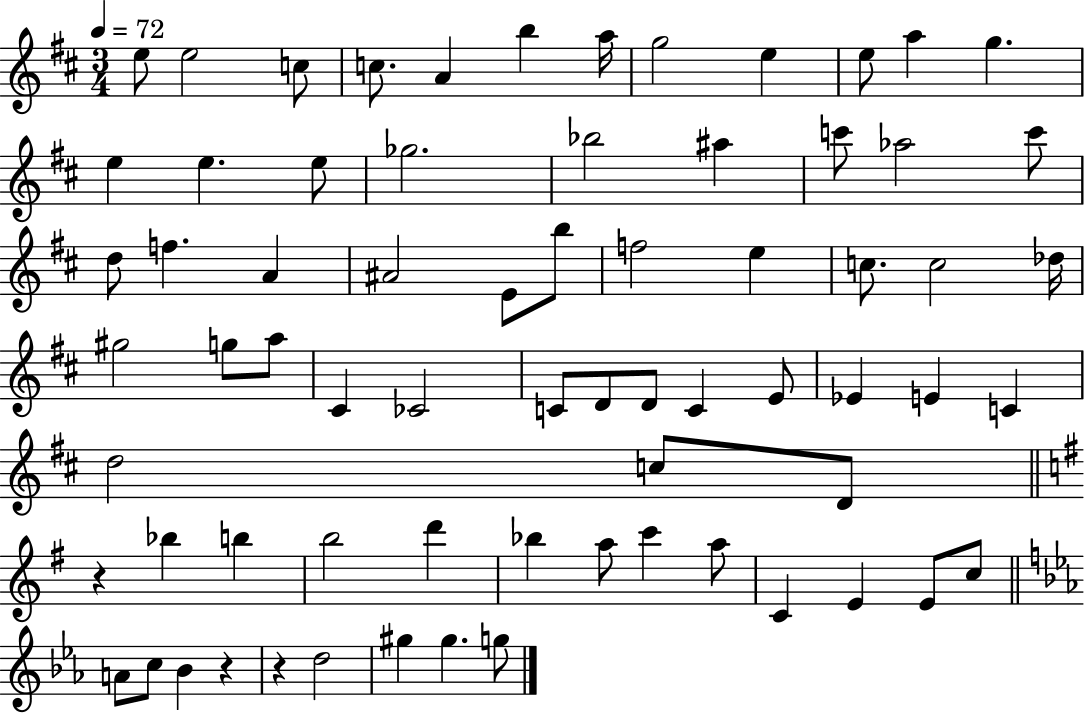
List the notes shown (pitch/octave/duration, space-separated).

E5/e E5/h C5/e C5/e. A4/q B5/q A5/s G5/h E5/q E5/e A5/q G5/q. E5/q E5/q. E5/e Gb5/h. Bb5/h A#5/q C6/e Ab5/h C6/e D5/e F5/q. A4/q A#4/h E4/e B5/e F5/h E5/q C5/e. C5/h Db5/s G#5/h G5/e A5/e C#4/q Cb4/h C4/e D4/e D4/e C4/q E4/e Eb4/q E4/q C4/q D5/h C5/e D4/e R/q Bb5/q B5/q B5/h D6/q Bb5/q A5/e C6/q A5/e C4/q E4/q E4/e C5/e A4/e C5/e Bb4/q R/q R/q D5/h G#5/q G#5/q. G5/e